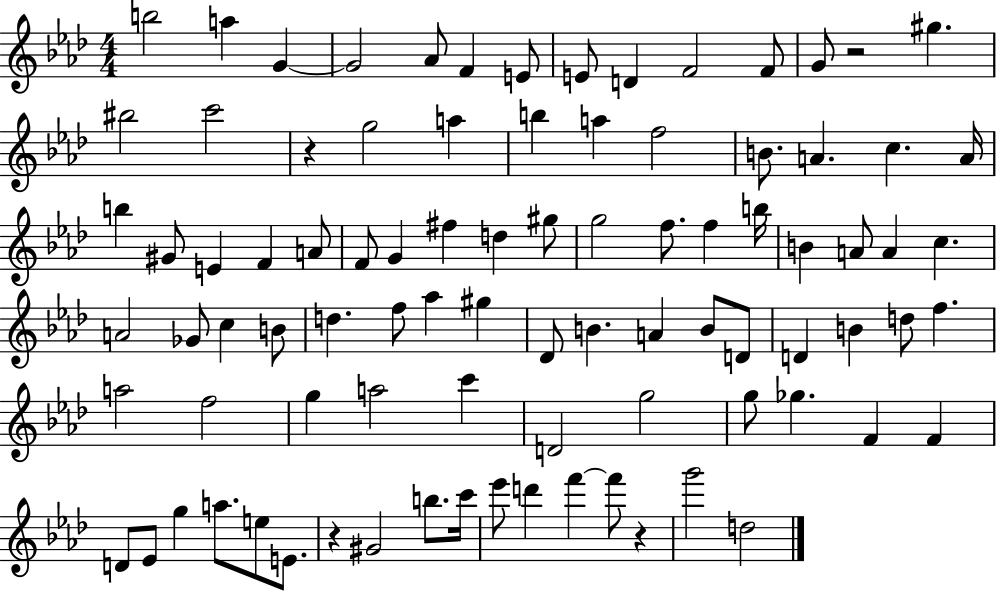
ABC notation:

X:1
T:
M:4/4
L:1/8
K:Ab
=b4 =a2 G2- | G4 A F2 =E | =E =D2 F4 F | G z4 ^g3 |
^b4 c'4 | z2 g4 =a2 | =b2 =a2 f4 | =B3/2 =A3 c3 =A/2 |
=b2 ^G =E2 F2 =A | F G2 ^f2 =d2 ^g | g4 f3/2 f2 =b/2 | =B2 =A =A2 c3 |
=A4 _G c2 =B | =d3 f a2 ^g2 | D =B3 =A2 =B =D | =D2 =B2 =d f3 |
=a4 f4 | g2 =a4 c'2 | =D4 g4 | g _g3 F2 F2 |
=D E g2 =a3/2 =e =E3/2 | z2 ^G4 =b3/2 c'/2 | e' =d'2 f'2- f' z2 | g'4 =d4 |]